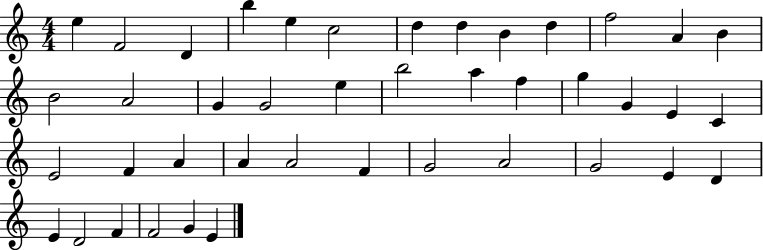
X:1
T:
M:4/4
L:1/8
K:C
e2 F4 D2 | b2 e2 c4 | d2 d2 B2 d2 | f4 A2 B2 |
B4 A4 | G2 G4 e2 | b4 a2 f2 | g2 G2 E2 C2 |
E4 F2 A2 | A2 A4 F2 | G4 A4 | G4 E2 D2 |
E2 D4 F2 | F4 G2 E2 |]